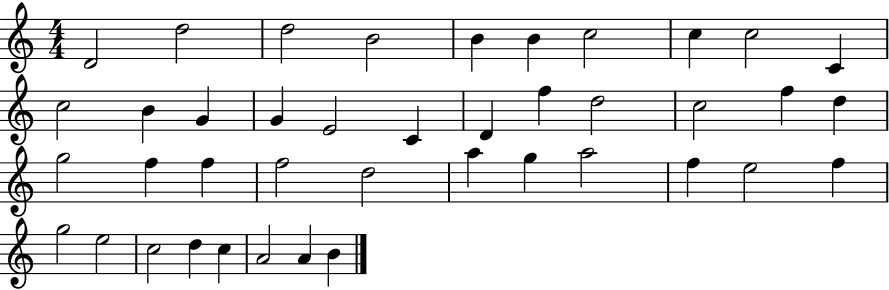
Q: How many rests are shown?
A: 0